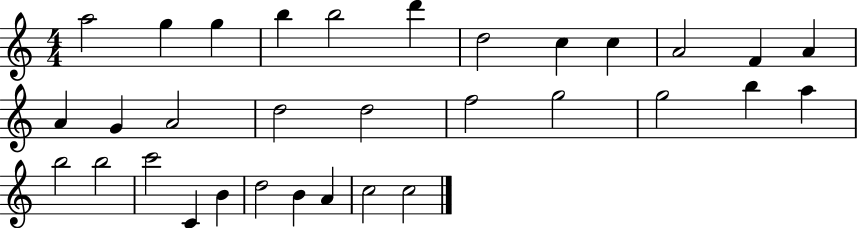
{
  \clef treble
  \numericTimeSignature
  \time 4/4
  \key c \major
  a''2 g''4 g''4 | b''4 b''2 d'''4 | d''2 c''4 c''4 | a'2 f'4 a'4 | \break a'4 g'4 a'2 | d''2 d''2 | f''2 g''2 | g''2 b''4 a''4 | \break b''2 b''2 | c'''2 c'4 b'4 | d''2 b'4 a'4 | c''2 c''2 | \break \bar "|."
}